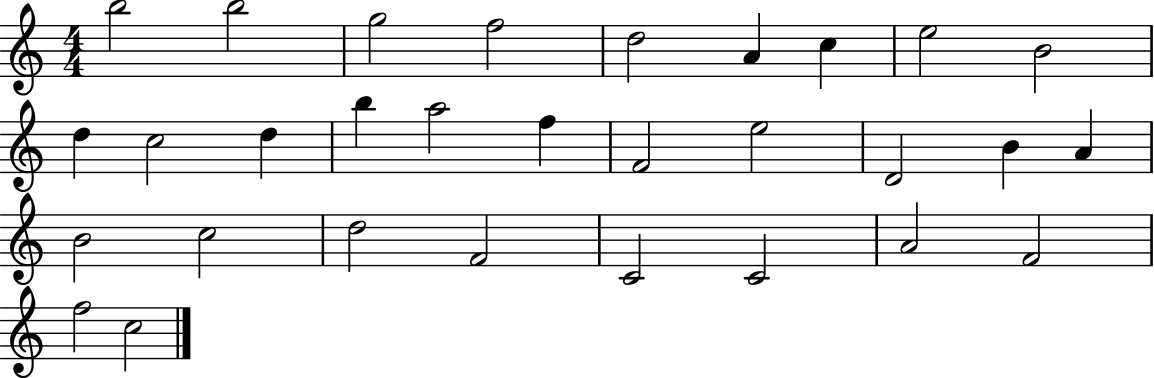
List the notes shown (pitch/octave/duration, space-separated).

B5/h B5/h G5/h F5/h D5/h A4/q C5/q E5/h B4/h D5/q C5/h D5/q B5/q A5/h F5/q F4/h E5/h D4/h B4/q A4/q B4/h C5/h D5/h F4/h C4/h C4/h A4/h F4/h F5/h C5/h